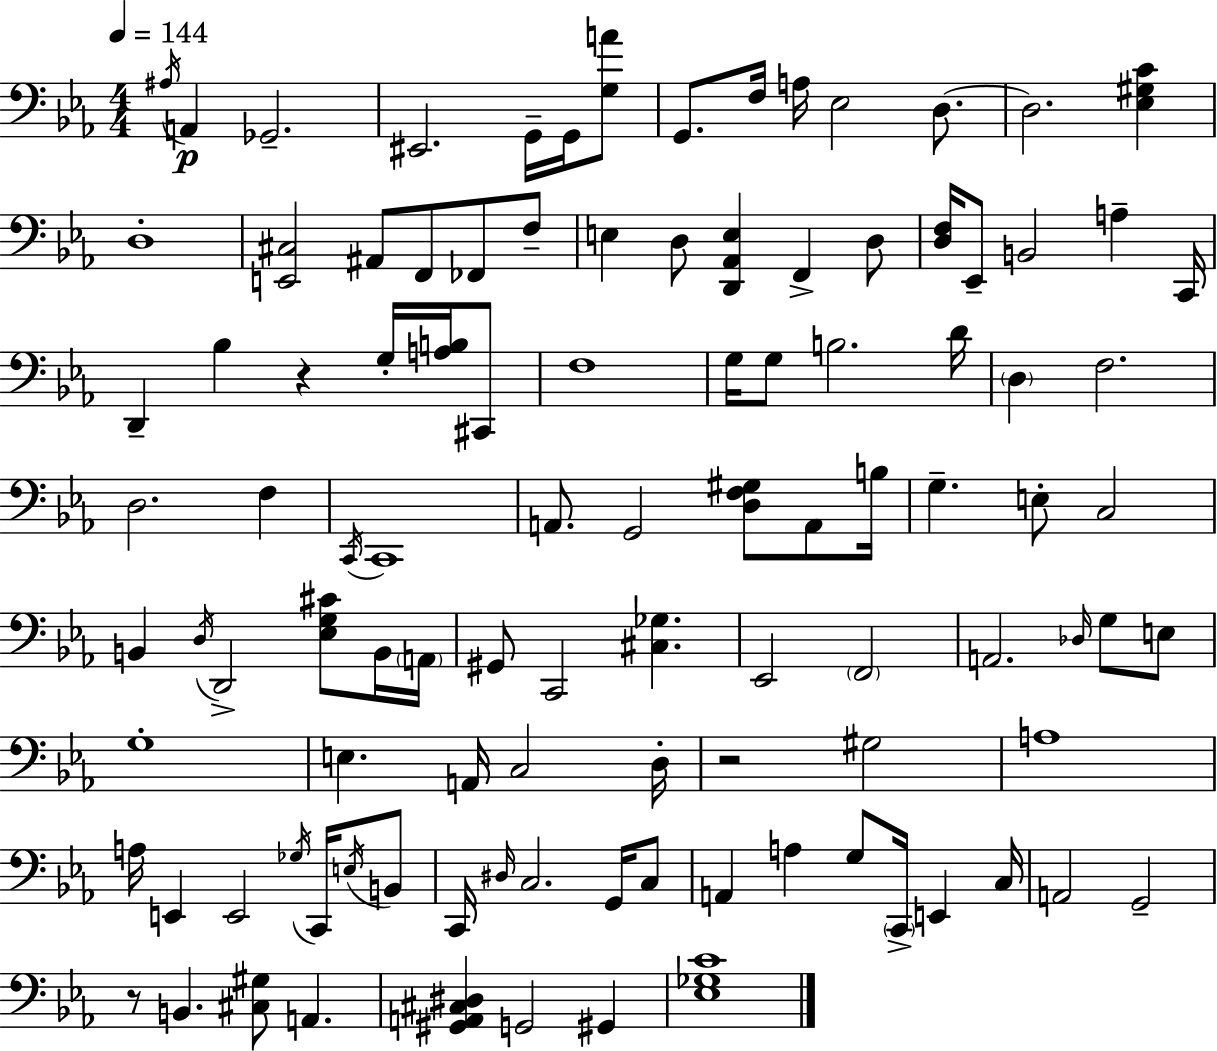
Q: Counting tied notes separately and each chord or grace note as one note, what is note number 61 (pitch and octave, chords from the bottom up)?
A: G#2